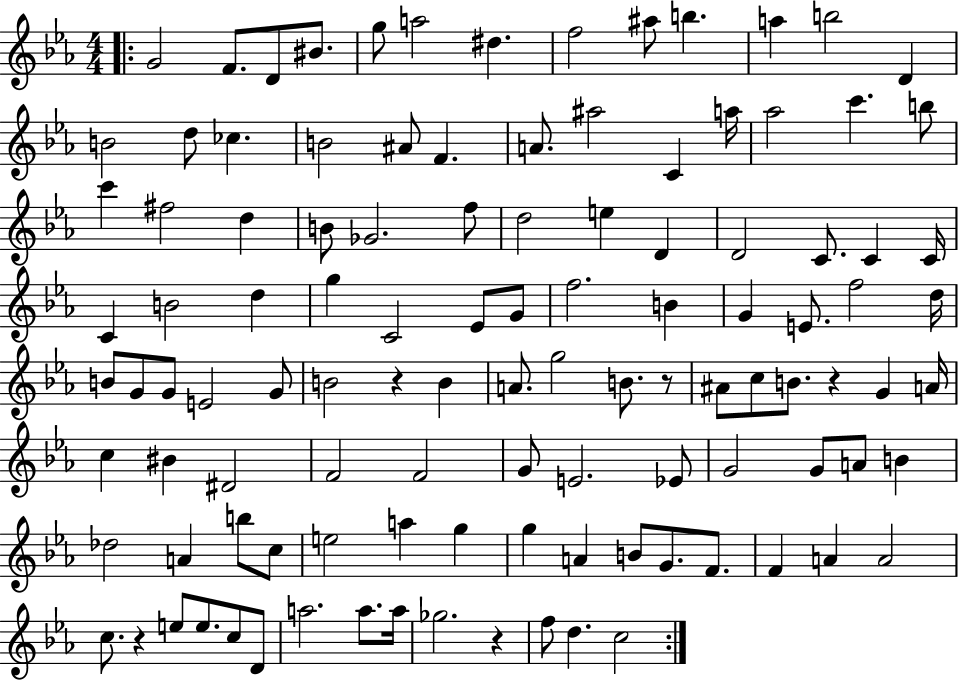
G4/h F4/e. D4/e B#4/e. G5/e A5/h D#5/q. F5/h A#5/e B5/q. A5/q B5/h D4/q B4/h D5/e Cb5/q. B4/h A#4/e F4/q. A4/e. A#5/h C4/q A5/s Ab5/h C6/q. B5/e C6/q F#5/h D5/q B4/e Gb4/h. F5/e D5/h E5/q D4/q D4/h C4/e. C4/q C4/s C4/q B4/h D5/q G5/q C4/h Eb4/e G4/e F5/h. B4/q G4/q E4/e. F5/h D5/s B4/e G4/e G4/e E4/h G4/e B4/h R/q B4/q A4/e. G5/h B4/e. R/e A#4/e C5/e B4/e. R/q G4/q A4/s C5/q B#4/q D#4/h F4/h F4/h G4/e E4/h. Eb4/e G4/h G4/e A4/e B4/q Db5/h A4/q B5/e C5/e E5/h A5/q G5/q G5/q A4/q B4/e G4/e. F4/e. F4/q A4/q A4/h C5/e. R/q E5/e E5/e. C5/e D4/e A5/h. A5/e. A5/s Gb5/h. R/q F5/e D5/q. C5/h